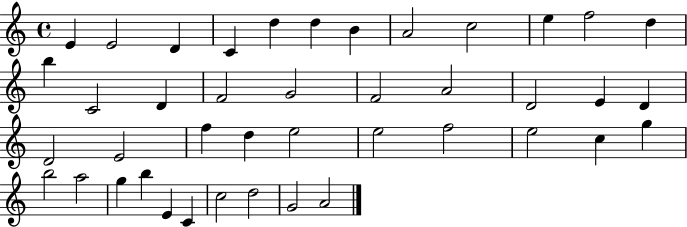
{
  \clef treble
  \time 4/4
  \defaultTimeSignature
  \key c \major
  e'4 e'2 d'4 | c'4 d''4 d''4 b'4 | a'2 c''2 | e''4 f''2 d''4 | \break b''4 c'2 d'4 | f'2 g'2 | f'2 a'2 | d'2 e'4 d'4 | \break d'2 e'2 | f''4 d''4 e''2 | e''2 f''2 | e''2 c''4 g''4 | \break b''2 a''2 | g''4 b''4 e'4 c'4 | c''2 d''2 | g'2 a'2 | \break \bar "|."
}